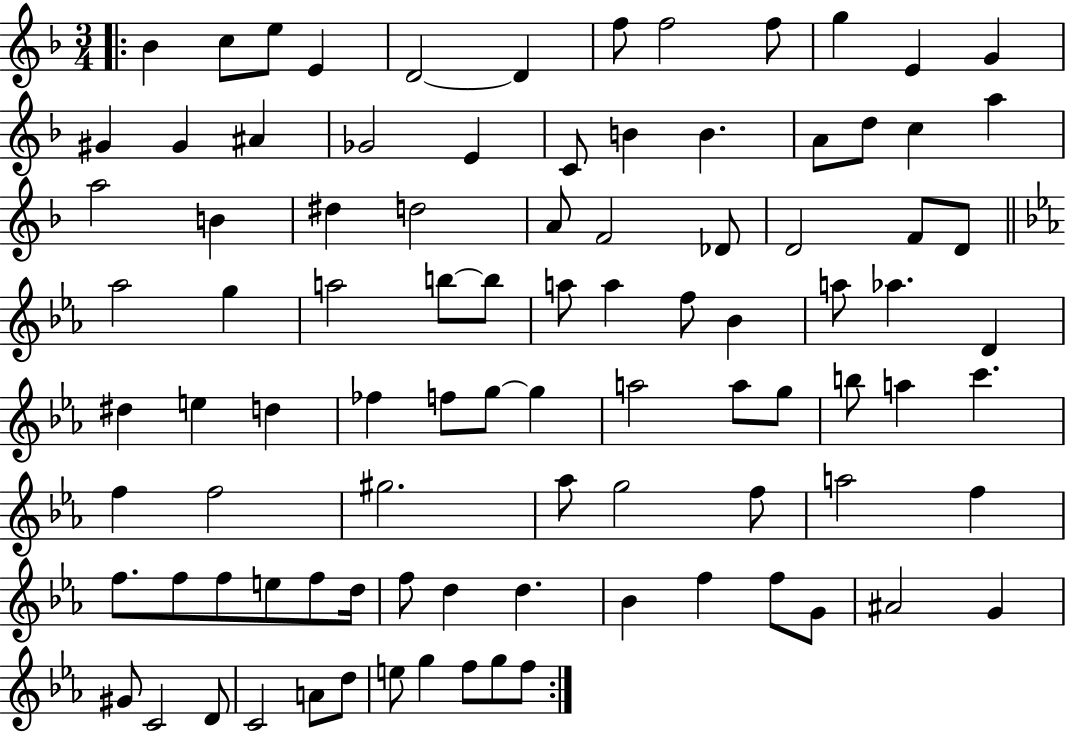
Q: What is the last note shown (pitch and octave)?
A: F5